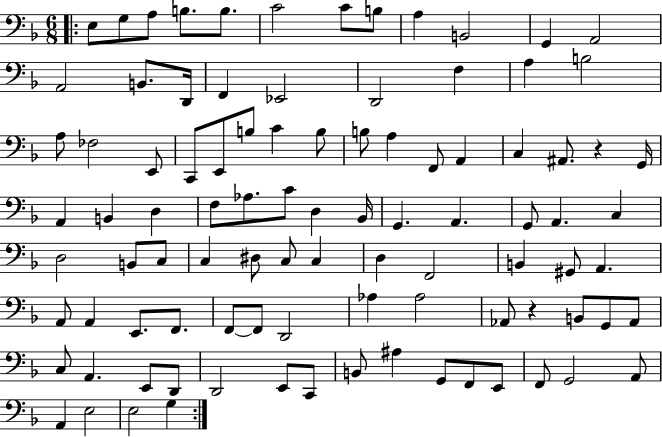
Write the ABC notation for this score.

X:1
T:
M:6/8
L:1/8
K:F clef=bass
|: E, G, A, =B,3/2 =B,3/2 | C4 C =B, | A,2 =B,,4 | G,,2 A,,4 |
A,,4 =B,,3/2 D,,/2 | F,,2 _E,,4 | D,,4 F,2 | A,2 =B,4 |
A, _F,4 E,, | C,, E,, =B, C2 =B, | =B, A,2 F,, A,,2 | C,2 ^A,,3/2 z2 G,,/2 |
A,,2 =B,,2 D,2 | F, _A,3/2 C D,2 B,,/2 | G,,3 A,,3 | G,, A,,3 C,2 |
D,4 =B,, C, | C,2 ^D, C, C,2 | D,2 F,,4 | =B,,2 ^G,, A,,3 |
A,, A,,2 E,,3/2 F,,3/2 | F,,- F,, D,,4 | _A,2 _A,4 | _A,, z2 =B,, G,, _A,, |
C, A,,3 E,, D,, | D,,4 E,, C,, | =B,, ^A,2 G,, F,, E,, | F,, G,,4 A,, |
A,,2 E,4 | E,4 G,2 :|